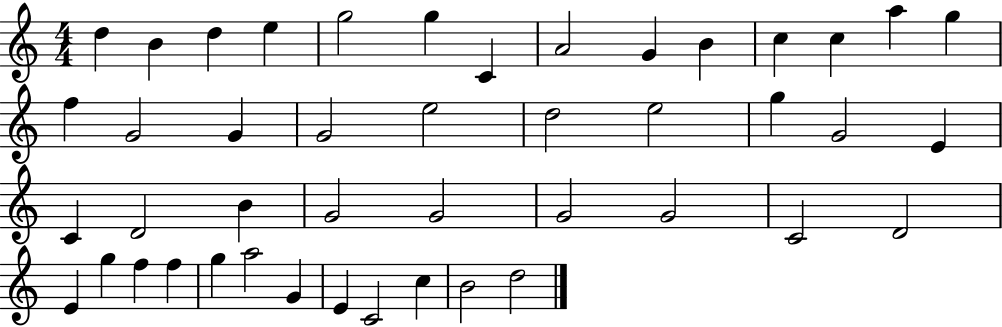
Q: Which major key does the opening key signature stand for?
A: C major